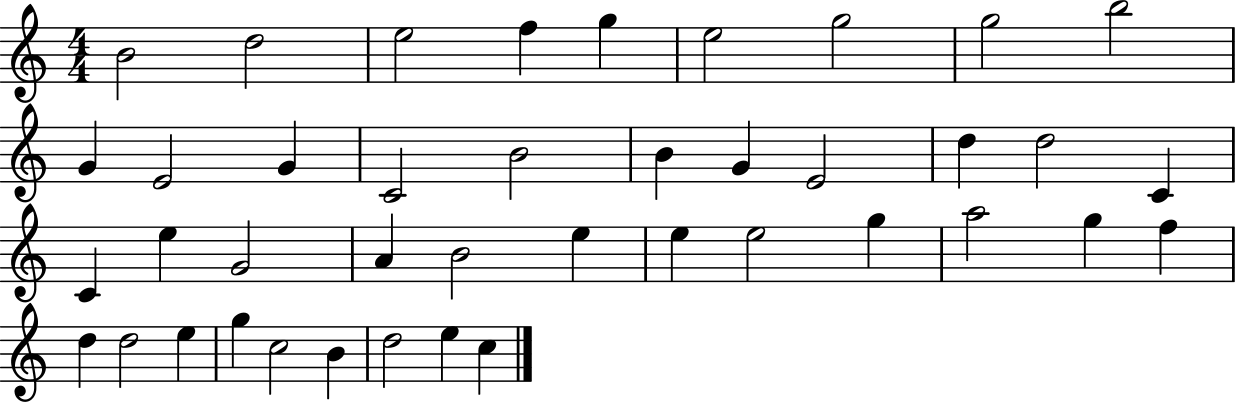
{
  \clef treble
  \numericTimeSignature
  \time 4/4
  \key c \major
  b'2 d''2 | e''2 f''4 g''4 | e''2 g''2 | g''2 b''2 | \break g'4 e'2 g'4 | c'2 b'2 | b'4 g'4 e'2 | d''4 d''2 c'4 | \break c'4 e''4 g'2 | a'4 b'2 e''4 | e''4 e''2 g''4 | a''2 g''4 f''4 | \break d''4 d''2 e''4 | g''4 c''2 b'4 | d''2 e''4 c''4 | \bar "|."
}